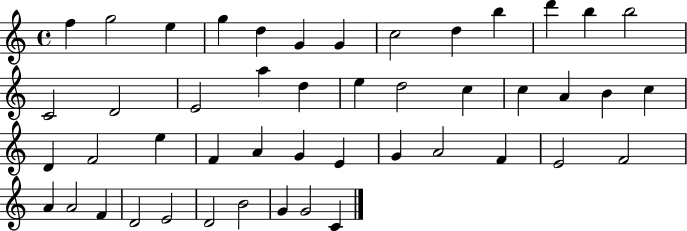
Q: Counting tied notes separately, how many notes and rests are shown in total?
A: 47